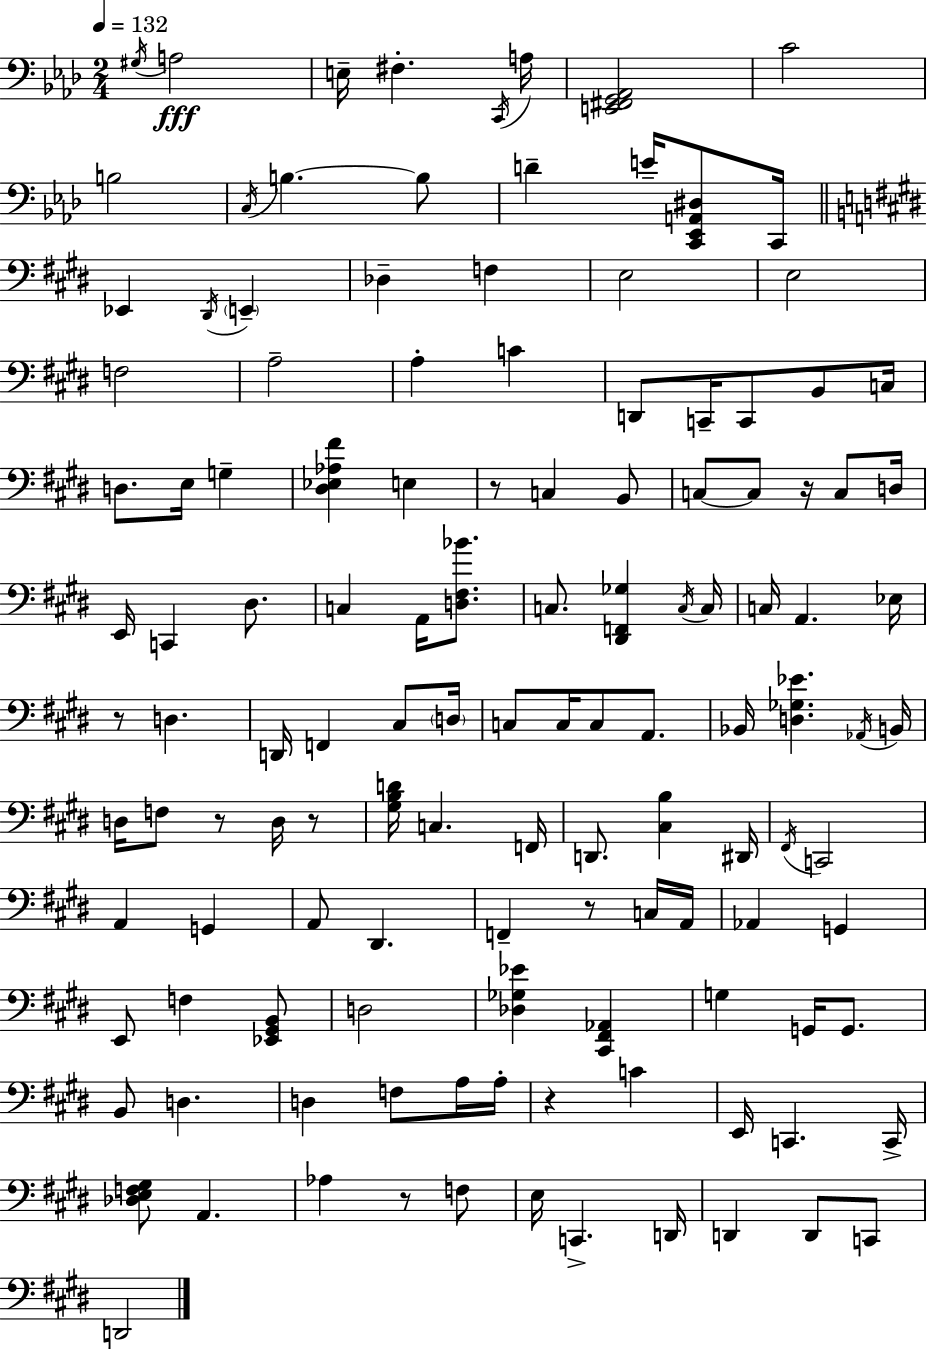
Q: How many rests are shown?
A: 8